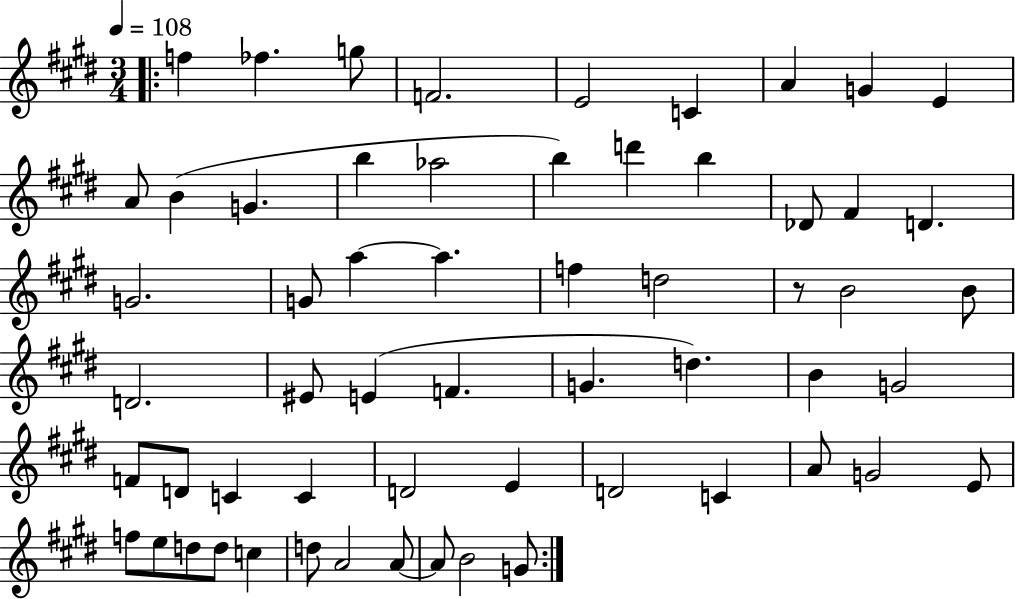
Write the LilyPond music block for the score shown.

{
  \clef treble
  \numericTimeSignature
  \time 3/4
  \key e \major
  \tempo 4 = 108
  \repeat volta 2 { \bar ".|:" f''4 fes''4. g''8 | f'2. | e'2 c'4 | a'4 g'4 e'4 | \break a'8 b'4( g'4. | b''4 aes''2 | b''4) d'''4 b''4 | des'8 fis'4 d'4. | \break g'2. | g'8 a''4~ a''4. | f''4 d''2 | r8 b'2 b'8 | \break d'2. | eis'8 e'4( f'4. | g'4. d''4.) | b'4 g'2 | \break f'8 d'8 c'4 c'4 | d'2 e'4 | d'2 c'4 | a'8 g'2 e'8 | \break f''8 e''8 d''8 d''8 c''4 | d''8 a'2 a'8~ | a'8 b'2 g'8 | }
}